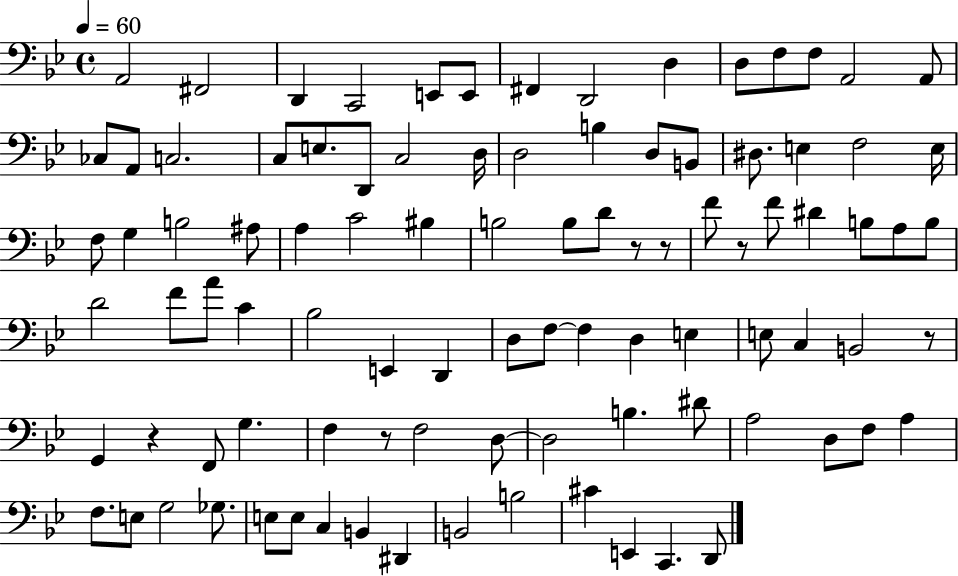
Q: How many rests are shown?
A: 6